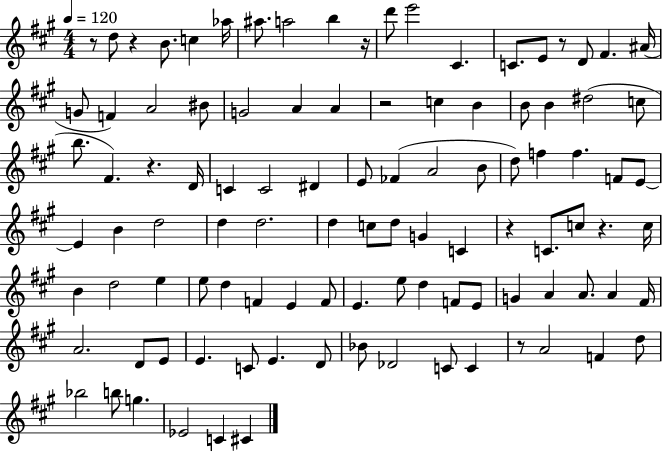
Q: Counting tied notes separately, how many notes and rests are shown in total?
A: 103